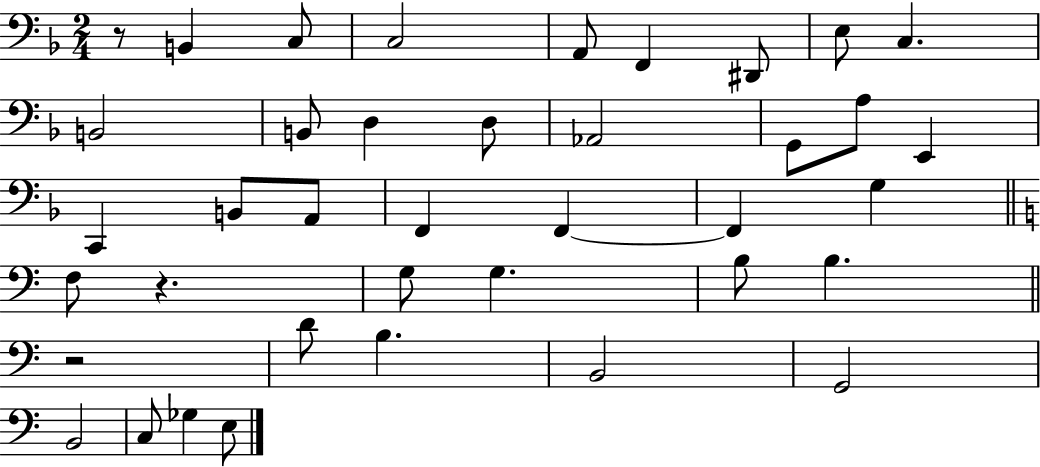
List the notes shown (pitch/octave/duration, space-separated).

R/e B2/q C3/e C3/h A2/e F2/q D#2/e E3/e C3/q. B2/h B2/e D3/q D3/e Ab2/h G2/e A3/e E2/q C2/q B2/e A2/e F2/q F2/q F2/q G3/q F3/e R/q. G3/e G3/q. B3/e B3/q. R/h D4/e B3/q. B2/h G2/h B2/h C3/e Gb3/q E3/e